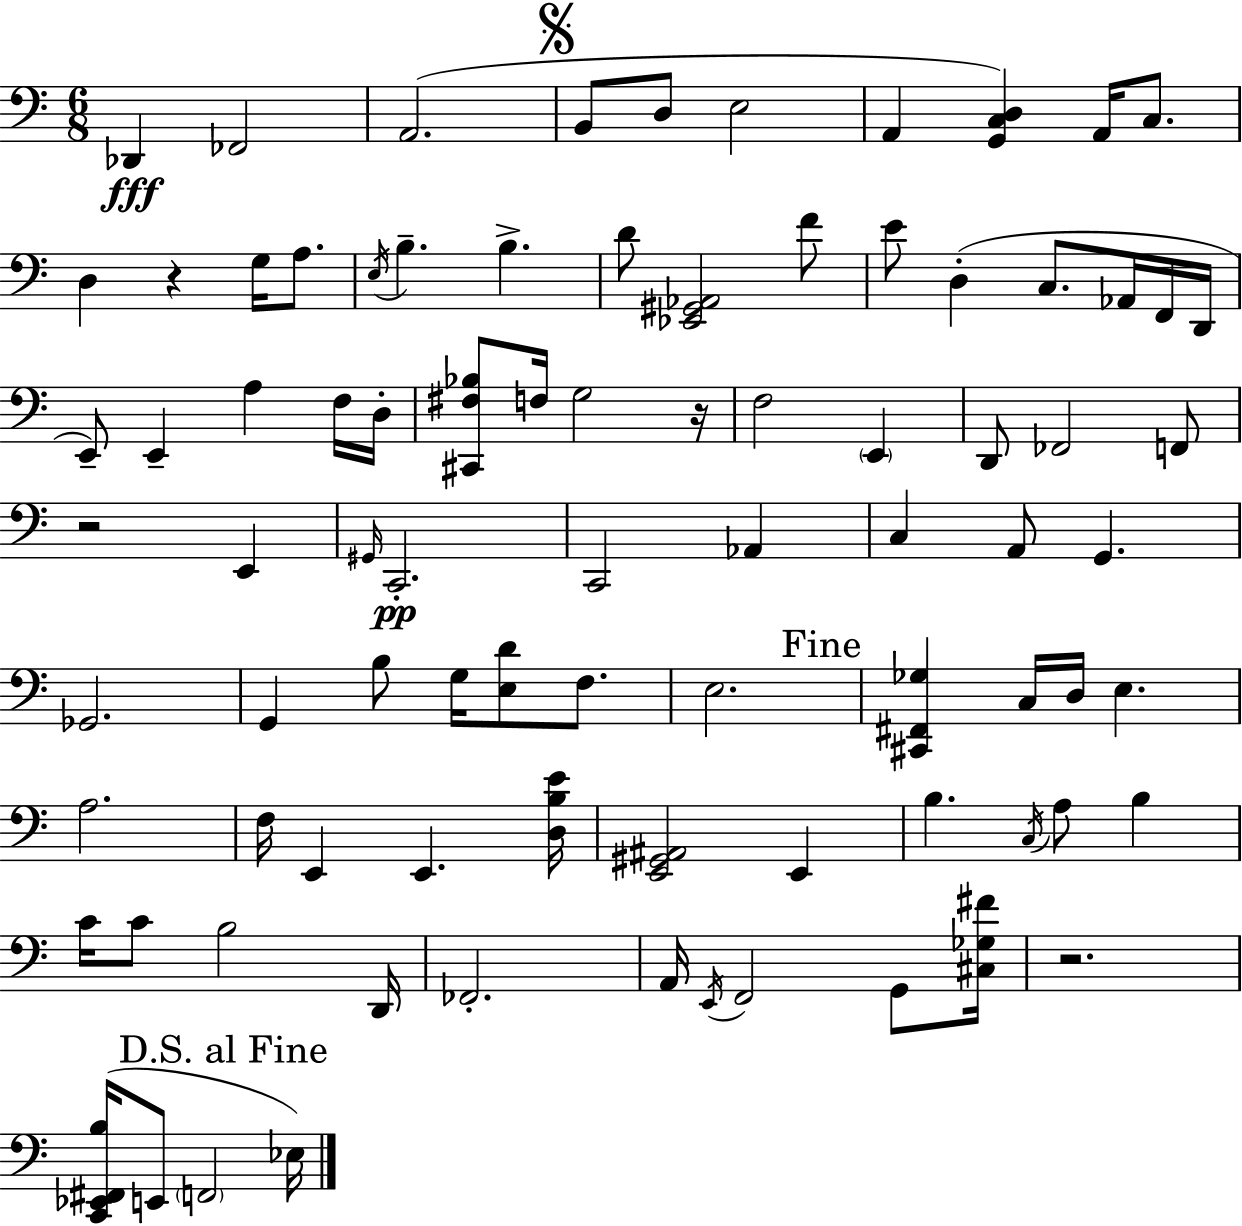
{
  \clef bass
  \numericTimeSignature
  \time 6/8
  \key c \major
  des,4\fff fes,2 | a,2.( | \mark \markup { \musicglyph "scripts.segno" } b,8 d8 e2 | a,4 <g, c d>4) a,16 c8. | \break d4 r4 g16 a8. | \acciaccatura { e16 } b4.-- b4.-> | d'8 <ees, gis, aes,>2 f'8 | e'8 d4-.( c8. aes,16 f,16 d,16 | \break e,8--) e,4-- a4 f16 d16-. | <cis, fis bes>8 f16 g2 r16 | f2 \parenthesize e,4 | d,8 fes,2 f,8 | \break r2 e,4 | \grace { gis,16 } c,2.-.\pp | c,2 aes,4 | c4 a,8 g,4. | \break ges,2. | g,4 b8 g16 <e d'>8 f8. | e2. | \once \override Score.RehearsalMark.break-visibility = #begin-of-line-invisible \once \override Score.RehearsalMark.self-alignment-X = #RIGHT \mark "Fine" <cis, fis, ges>4 c16 d16 e4. | \break a2. | f16 e,4 e,4. <d b e'>16 | <e, gis, ais,>2 e,4 | b4. \acciaccatura { c16 } a8 b4 | \break c'16 c'8 b2 d,16 | fes,2.-. | a,16 \acciaccatura { e,16 } f,2 g,8 <cis ges fis'>16 | r2. | \break <c, ees, fis, b>16( e,8 \parenthesize f,2 ees16) | \once \override Score.RehearsalMark.break-visibility = #begin-of-line-invisible \once \override Score.RehearsalMark.self-alignment-X = #RIGHT \mark "D.S. al Fine" \bar "|."
}